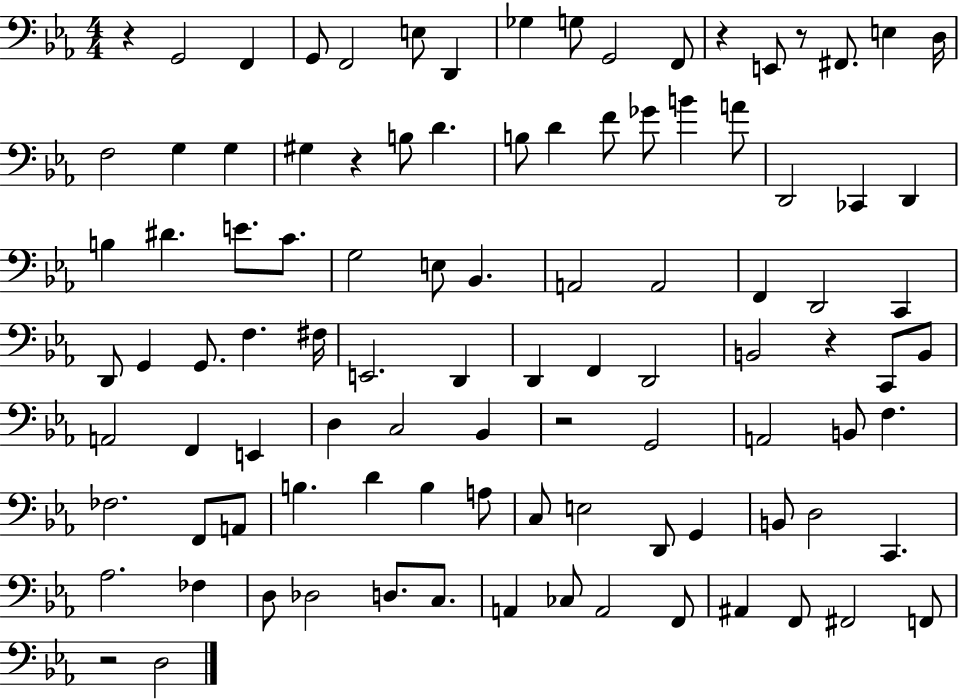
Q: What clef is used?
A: bass